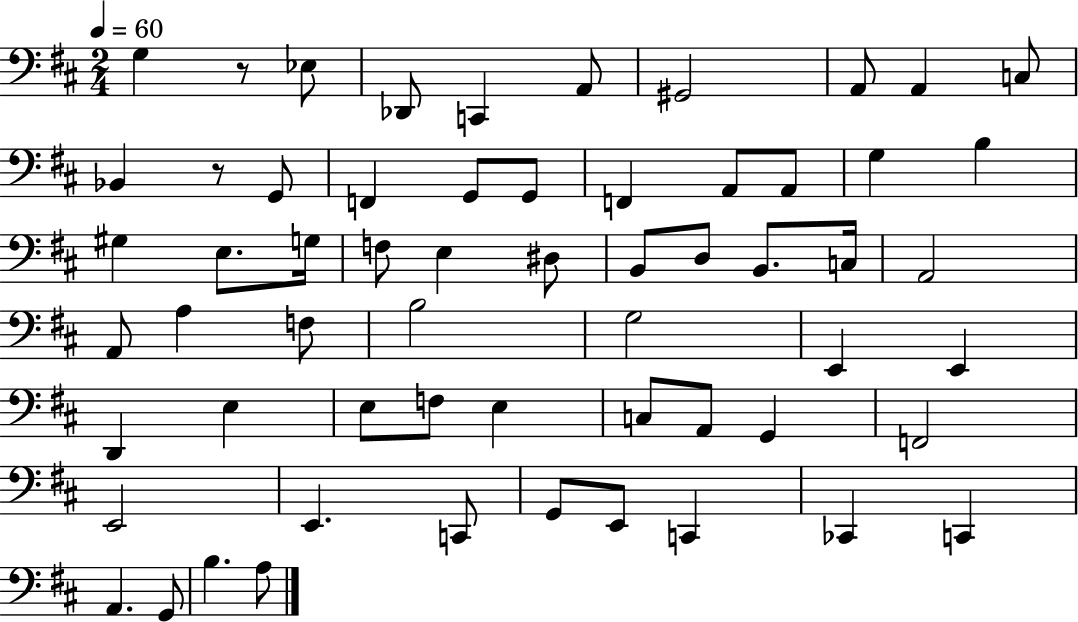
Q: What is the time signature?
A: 2/4